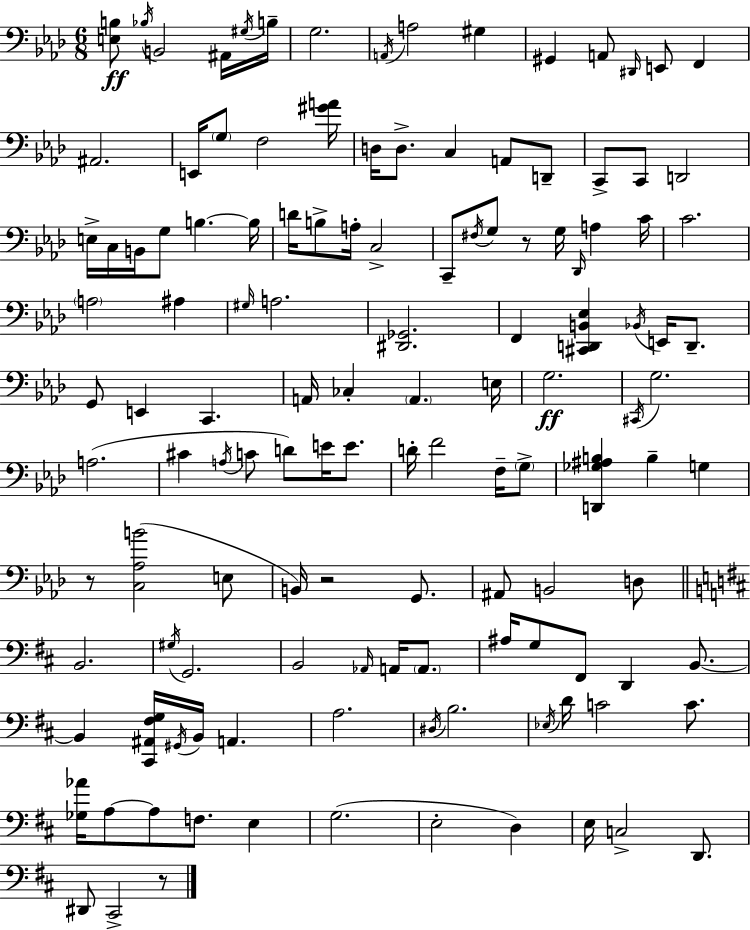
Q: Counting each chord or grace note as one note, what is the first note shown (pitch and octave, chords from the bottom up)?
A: [E3,B3]